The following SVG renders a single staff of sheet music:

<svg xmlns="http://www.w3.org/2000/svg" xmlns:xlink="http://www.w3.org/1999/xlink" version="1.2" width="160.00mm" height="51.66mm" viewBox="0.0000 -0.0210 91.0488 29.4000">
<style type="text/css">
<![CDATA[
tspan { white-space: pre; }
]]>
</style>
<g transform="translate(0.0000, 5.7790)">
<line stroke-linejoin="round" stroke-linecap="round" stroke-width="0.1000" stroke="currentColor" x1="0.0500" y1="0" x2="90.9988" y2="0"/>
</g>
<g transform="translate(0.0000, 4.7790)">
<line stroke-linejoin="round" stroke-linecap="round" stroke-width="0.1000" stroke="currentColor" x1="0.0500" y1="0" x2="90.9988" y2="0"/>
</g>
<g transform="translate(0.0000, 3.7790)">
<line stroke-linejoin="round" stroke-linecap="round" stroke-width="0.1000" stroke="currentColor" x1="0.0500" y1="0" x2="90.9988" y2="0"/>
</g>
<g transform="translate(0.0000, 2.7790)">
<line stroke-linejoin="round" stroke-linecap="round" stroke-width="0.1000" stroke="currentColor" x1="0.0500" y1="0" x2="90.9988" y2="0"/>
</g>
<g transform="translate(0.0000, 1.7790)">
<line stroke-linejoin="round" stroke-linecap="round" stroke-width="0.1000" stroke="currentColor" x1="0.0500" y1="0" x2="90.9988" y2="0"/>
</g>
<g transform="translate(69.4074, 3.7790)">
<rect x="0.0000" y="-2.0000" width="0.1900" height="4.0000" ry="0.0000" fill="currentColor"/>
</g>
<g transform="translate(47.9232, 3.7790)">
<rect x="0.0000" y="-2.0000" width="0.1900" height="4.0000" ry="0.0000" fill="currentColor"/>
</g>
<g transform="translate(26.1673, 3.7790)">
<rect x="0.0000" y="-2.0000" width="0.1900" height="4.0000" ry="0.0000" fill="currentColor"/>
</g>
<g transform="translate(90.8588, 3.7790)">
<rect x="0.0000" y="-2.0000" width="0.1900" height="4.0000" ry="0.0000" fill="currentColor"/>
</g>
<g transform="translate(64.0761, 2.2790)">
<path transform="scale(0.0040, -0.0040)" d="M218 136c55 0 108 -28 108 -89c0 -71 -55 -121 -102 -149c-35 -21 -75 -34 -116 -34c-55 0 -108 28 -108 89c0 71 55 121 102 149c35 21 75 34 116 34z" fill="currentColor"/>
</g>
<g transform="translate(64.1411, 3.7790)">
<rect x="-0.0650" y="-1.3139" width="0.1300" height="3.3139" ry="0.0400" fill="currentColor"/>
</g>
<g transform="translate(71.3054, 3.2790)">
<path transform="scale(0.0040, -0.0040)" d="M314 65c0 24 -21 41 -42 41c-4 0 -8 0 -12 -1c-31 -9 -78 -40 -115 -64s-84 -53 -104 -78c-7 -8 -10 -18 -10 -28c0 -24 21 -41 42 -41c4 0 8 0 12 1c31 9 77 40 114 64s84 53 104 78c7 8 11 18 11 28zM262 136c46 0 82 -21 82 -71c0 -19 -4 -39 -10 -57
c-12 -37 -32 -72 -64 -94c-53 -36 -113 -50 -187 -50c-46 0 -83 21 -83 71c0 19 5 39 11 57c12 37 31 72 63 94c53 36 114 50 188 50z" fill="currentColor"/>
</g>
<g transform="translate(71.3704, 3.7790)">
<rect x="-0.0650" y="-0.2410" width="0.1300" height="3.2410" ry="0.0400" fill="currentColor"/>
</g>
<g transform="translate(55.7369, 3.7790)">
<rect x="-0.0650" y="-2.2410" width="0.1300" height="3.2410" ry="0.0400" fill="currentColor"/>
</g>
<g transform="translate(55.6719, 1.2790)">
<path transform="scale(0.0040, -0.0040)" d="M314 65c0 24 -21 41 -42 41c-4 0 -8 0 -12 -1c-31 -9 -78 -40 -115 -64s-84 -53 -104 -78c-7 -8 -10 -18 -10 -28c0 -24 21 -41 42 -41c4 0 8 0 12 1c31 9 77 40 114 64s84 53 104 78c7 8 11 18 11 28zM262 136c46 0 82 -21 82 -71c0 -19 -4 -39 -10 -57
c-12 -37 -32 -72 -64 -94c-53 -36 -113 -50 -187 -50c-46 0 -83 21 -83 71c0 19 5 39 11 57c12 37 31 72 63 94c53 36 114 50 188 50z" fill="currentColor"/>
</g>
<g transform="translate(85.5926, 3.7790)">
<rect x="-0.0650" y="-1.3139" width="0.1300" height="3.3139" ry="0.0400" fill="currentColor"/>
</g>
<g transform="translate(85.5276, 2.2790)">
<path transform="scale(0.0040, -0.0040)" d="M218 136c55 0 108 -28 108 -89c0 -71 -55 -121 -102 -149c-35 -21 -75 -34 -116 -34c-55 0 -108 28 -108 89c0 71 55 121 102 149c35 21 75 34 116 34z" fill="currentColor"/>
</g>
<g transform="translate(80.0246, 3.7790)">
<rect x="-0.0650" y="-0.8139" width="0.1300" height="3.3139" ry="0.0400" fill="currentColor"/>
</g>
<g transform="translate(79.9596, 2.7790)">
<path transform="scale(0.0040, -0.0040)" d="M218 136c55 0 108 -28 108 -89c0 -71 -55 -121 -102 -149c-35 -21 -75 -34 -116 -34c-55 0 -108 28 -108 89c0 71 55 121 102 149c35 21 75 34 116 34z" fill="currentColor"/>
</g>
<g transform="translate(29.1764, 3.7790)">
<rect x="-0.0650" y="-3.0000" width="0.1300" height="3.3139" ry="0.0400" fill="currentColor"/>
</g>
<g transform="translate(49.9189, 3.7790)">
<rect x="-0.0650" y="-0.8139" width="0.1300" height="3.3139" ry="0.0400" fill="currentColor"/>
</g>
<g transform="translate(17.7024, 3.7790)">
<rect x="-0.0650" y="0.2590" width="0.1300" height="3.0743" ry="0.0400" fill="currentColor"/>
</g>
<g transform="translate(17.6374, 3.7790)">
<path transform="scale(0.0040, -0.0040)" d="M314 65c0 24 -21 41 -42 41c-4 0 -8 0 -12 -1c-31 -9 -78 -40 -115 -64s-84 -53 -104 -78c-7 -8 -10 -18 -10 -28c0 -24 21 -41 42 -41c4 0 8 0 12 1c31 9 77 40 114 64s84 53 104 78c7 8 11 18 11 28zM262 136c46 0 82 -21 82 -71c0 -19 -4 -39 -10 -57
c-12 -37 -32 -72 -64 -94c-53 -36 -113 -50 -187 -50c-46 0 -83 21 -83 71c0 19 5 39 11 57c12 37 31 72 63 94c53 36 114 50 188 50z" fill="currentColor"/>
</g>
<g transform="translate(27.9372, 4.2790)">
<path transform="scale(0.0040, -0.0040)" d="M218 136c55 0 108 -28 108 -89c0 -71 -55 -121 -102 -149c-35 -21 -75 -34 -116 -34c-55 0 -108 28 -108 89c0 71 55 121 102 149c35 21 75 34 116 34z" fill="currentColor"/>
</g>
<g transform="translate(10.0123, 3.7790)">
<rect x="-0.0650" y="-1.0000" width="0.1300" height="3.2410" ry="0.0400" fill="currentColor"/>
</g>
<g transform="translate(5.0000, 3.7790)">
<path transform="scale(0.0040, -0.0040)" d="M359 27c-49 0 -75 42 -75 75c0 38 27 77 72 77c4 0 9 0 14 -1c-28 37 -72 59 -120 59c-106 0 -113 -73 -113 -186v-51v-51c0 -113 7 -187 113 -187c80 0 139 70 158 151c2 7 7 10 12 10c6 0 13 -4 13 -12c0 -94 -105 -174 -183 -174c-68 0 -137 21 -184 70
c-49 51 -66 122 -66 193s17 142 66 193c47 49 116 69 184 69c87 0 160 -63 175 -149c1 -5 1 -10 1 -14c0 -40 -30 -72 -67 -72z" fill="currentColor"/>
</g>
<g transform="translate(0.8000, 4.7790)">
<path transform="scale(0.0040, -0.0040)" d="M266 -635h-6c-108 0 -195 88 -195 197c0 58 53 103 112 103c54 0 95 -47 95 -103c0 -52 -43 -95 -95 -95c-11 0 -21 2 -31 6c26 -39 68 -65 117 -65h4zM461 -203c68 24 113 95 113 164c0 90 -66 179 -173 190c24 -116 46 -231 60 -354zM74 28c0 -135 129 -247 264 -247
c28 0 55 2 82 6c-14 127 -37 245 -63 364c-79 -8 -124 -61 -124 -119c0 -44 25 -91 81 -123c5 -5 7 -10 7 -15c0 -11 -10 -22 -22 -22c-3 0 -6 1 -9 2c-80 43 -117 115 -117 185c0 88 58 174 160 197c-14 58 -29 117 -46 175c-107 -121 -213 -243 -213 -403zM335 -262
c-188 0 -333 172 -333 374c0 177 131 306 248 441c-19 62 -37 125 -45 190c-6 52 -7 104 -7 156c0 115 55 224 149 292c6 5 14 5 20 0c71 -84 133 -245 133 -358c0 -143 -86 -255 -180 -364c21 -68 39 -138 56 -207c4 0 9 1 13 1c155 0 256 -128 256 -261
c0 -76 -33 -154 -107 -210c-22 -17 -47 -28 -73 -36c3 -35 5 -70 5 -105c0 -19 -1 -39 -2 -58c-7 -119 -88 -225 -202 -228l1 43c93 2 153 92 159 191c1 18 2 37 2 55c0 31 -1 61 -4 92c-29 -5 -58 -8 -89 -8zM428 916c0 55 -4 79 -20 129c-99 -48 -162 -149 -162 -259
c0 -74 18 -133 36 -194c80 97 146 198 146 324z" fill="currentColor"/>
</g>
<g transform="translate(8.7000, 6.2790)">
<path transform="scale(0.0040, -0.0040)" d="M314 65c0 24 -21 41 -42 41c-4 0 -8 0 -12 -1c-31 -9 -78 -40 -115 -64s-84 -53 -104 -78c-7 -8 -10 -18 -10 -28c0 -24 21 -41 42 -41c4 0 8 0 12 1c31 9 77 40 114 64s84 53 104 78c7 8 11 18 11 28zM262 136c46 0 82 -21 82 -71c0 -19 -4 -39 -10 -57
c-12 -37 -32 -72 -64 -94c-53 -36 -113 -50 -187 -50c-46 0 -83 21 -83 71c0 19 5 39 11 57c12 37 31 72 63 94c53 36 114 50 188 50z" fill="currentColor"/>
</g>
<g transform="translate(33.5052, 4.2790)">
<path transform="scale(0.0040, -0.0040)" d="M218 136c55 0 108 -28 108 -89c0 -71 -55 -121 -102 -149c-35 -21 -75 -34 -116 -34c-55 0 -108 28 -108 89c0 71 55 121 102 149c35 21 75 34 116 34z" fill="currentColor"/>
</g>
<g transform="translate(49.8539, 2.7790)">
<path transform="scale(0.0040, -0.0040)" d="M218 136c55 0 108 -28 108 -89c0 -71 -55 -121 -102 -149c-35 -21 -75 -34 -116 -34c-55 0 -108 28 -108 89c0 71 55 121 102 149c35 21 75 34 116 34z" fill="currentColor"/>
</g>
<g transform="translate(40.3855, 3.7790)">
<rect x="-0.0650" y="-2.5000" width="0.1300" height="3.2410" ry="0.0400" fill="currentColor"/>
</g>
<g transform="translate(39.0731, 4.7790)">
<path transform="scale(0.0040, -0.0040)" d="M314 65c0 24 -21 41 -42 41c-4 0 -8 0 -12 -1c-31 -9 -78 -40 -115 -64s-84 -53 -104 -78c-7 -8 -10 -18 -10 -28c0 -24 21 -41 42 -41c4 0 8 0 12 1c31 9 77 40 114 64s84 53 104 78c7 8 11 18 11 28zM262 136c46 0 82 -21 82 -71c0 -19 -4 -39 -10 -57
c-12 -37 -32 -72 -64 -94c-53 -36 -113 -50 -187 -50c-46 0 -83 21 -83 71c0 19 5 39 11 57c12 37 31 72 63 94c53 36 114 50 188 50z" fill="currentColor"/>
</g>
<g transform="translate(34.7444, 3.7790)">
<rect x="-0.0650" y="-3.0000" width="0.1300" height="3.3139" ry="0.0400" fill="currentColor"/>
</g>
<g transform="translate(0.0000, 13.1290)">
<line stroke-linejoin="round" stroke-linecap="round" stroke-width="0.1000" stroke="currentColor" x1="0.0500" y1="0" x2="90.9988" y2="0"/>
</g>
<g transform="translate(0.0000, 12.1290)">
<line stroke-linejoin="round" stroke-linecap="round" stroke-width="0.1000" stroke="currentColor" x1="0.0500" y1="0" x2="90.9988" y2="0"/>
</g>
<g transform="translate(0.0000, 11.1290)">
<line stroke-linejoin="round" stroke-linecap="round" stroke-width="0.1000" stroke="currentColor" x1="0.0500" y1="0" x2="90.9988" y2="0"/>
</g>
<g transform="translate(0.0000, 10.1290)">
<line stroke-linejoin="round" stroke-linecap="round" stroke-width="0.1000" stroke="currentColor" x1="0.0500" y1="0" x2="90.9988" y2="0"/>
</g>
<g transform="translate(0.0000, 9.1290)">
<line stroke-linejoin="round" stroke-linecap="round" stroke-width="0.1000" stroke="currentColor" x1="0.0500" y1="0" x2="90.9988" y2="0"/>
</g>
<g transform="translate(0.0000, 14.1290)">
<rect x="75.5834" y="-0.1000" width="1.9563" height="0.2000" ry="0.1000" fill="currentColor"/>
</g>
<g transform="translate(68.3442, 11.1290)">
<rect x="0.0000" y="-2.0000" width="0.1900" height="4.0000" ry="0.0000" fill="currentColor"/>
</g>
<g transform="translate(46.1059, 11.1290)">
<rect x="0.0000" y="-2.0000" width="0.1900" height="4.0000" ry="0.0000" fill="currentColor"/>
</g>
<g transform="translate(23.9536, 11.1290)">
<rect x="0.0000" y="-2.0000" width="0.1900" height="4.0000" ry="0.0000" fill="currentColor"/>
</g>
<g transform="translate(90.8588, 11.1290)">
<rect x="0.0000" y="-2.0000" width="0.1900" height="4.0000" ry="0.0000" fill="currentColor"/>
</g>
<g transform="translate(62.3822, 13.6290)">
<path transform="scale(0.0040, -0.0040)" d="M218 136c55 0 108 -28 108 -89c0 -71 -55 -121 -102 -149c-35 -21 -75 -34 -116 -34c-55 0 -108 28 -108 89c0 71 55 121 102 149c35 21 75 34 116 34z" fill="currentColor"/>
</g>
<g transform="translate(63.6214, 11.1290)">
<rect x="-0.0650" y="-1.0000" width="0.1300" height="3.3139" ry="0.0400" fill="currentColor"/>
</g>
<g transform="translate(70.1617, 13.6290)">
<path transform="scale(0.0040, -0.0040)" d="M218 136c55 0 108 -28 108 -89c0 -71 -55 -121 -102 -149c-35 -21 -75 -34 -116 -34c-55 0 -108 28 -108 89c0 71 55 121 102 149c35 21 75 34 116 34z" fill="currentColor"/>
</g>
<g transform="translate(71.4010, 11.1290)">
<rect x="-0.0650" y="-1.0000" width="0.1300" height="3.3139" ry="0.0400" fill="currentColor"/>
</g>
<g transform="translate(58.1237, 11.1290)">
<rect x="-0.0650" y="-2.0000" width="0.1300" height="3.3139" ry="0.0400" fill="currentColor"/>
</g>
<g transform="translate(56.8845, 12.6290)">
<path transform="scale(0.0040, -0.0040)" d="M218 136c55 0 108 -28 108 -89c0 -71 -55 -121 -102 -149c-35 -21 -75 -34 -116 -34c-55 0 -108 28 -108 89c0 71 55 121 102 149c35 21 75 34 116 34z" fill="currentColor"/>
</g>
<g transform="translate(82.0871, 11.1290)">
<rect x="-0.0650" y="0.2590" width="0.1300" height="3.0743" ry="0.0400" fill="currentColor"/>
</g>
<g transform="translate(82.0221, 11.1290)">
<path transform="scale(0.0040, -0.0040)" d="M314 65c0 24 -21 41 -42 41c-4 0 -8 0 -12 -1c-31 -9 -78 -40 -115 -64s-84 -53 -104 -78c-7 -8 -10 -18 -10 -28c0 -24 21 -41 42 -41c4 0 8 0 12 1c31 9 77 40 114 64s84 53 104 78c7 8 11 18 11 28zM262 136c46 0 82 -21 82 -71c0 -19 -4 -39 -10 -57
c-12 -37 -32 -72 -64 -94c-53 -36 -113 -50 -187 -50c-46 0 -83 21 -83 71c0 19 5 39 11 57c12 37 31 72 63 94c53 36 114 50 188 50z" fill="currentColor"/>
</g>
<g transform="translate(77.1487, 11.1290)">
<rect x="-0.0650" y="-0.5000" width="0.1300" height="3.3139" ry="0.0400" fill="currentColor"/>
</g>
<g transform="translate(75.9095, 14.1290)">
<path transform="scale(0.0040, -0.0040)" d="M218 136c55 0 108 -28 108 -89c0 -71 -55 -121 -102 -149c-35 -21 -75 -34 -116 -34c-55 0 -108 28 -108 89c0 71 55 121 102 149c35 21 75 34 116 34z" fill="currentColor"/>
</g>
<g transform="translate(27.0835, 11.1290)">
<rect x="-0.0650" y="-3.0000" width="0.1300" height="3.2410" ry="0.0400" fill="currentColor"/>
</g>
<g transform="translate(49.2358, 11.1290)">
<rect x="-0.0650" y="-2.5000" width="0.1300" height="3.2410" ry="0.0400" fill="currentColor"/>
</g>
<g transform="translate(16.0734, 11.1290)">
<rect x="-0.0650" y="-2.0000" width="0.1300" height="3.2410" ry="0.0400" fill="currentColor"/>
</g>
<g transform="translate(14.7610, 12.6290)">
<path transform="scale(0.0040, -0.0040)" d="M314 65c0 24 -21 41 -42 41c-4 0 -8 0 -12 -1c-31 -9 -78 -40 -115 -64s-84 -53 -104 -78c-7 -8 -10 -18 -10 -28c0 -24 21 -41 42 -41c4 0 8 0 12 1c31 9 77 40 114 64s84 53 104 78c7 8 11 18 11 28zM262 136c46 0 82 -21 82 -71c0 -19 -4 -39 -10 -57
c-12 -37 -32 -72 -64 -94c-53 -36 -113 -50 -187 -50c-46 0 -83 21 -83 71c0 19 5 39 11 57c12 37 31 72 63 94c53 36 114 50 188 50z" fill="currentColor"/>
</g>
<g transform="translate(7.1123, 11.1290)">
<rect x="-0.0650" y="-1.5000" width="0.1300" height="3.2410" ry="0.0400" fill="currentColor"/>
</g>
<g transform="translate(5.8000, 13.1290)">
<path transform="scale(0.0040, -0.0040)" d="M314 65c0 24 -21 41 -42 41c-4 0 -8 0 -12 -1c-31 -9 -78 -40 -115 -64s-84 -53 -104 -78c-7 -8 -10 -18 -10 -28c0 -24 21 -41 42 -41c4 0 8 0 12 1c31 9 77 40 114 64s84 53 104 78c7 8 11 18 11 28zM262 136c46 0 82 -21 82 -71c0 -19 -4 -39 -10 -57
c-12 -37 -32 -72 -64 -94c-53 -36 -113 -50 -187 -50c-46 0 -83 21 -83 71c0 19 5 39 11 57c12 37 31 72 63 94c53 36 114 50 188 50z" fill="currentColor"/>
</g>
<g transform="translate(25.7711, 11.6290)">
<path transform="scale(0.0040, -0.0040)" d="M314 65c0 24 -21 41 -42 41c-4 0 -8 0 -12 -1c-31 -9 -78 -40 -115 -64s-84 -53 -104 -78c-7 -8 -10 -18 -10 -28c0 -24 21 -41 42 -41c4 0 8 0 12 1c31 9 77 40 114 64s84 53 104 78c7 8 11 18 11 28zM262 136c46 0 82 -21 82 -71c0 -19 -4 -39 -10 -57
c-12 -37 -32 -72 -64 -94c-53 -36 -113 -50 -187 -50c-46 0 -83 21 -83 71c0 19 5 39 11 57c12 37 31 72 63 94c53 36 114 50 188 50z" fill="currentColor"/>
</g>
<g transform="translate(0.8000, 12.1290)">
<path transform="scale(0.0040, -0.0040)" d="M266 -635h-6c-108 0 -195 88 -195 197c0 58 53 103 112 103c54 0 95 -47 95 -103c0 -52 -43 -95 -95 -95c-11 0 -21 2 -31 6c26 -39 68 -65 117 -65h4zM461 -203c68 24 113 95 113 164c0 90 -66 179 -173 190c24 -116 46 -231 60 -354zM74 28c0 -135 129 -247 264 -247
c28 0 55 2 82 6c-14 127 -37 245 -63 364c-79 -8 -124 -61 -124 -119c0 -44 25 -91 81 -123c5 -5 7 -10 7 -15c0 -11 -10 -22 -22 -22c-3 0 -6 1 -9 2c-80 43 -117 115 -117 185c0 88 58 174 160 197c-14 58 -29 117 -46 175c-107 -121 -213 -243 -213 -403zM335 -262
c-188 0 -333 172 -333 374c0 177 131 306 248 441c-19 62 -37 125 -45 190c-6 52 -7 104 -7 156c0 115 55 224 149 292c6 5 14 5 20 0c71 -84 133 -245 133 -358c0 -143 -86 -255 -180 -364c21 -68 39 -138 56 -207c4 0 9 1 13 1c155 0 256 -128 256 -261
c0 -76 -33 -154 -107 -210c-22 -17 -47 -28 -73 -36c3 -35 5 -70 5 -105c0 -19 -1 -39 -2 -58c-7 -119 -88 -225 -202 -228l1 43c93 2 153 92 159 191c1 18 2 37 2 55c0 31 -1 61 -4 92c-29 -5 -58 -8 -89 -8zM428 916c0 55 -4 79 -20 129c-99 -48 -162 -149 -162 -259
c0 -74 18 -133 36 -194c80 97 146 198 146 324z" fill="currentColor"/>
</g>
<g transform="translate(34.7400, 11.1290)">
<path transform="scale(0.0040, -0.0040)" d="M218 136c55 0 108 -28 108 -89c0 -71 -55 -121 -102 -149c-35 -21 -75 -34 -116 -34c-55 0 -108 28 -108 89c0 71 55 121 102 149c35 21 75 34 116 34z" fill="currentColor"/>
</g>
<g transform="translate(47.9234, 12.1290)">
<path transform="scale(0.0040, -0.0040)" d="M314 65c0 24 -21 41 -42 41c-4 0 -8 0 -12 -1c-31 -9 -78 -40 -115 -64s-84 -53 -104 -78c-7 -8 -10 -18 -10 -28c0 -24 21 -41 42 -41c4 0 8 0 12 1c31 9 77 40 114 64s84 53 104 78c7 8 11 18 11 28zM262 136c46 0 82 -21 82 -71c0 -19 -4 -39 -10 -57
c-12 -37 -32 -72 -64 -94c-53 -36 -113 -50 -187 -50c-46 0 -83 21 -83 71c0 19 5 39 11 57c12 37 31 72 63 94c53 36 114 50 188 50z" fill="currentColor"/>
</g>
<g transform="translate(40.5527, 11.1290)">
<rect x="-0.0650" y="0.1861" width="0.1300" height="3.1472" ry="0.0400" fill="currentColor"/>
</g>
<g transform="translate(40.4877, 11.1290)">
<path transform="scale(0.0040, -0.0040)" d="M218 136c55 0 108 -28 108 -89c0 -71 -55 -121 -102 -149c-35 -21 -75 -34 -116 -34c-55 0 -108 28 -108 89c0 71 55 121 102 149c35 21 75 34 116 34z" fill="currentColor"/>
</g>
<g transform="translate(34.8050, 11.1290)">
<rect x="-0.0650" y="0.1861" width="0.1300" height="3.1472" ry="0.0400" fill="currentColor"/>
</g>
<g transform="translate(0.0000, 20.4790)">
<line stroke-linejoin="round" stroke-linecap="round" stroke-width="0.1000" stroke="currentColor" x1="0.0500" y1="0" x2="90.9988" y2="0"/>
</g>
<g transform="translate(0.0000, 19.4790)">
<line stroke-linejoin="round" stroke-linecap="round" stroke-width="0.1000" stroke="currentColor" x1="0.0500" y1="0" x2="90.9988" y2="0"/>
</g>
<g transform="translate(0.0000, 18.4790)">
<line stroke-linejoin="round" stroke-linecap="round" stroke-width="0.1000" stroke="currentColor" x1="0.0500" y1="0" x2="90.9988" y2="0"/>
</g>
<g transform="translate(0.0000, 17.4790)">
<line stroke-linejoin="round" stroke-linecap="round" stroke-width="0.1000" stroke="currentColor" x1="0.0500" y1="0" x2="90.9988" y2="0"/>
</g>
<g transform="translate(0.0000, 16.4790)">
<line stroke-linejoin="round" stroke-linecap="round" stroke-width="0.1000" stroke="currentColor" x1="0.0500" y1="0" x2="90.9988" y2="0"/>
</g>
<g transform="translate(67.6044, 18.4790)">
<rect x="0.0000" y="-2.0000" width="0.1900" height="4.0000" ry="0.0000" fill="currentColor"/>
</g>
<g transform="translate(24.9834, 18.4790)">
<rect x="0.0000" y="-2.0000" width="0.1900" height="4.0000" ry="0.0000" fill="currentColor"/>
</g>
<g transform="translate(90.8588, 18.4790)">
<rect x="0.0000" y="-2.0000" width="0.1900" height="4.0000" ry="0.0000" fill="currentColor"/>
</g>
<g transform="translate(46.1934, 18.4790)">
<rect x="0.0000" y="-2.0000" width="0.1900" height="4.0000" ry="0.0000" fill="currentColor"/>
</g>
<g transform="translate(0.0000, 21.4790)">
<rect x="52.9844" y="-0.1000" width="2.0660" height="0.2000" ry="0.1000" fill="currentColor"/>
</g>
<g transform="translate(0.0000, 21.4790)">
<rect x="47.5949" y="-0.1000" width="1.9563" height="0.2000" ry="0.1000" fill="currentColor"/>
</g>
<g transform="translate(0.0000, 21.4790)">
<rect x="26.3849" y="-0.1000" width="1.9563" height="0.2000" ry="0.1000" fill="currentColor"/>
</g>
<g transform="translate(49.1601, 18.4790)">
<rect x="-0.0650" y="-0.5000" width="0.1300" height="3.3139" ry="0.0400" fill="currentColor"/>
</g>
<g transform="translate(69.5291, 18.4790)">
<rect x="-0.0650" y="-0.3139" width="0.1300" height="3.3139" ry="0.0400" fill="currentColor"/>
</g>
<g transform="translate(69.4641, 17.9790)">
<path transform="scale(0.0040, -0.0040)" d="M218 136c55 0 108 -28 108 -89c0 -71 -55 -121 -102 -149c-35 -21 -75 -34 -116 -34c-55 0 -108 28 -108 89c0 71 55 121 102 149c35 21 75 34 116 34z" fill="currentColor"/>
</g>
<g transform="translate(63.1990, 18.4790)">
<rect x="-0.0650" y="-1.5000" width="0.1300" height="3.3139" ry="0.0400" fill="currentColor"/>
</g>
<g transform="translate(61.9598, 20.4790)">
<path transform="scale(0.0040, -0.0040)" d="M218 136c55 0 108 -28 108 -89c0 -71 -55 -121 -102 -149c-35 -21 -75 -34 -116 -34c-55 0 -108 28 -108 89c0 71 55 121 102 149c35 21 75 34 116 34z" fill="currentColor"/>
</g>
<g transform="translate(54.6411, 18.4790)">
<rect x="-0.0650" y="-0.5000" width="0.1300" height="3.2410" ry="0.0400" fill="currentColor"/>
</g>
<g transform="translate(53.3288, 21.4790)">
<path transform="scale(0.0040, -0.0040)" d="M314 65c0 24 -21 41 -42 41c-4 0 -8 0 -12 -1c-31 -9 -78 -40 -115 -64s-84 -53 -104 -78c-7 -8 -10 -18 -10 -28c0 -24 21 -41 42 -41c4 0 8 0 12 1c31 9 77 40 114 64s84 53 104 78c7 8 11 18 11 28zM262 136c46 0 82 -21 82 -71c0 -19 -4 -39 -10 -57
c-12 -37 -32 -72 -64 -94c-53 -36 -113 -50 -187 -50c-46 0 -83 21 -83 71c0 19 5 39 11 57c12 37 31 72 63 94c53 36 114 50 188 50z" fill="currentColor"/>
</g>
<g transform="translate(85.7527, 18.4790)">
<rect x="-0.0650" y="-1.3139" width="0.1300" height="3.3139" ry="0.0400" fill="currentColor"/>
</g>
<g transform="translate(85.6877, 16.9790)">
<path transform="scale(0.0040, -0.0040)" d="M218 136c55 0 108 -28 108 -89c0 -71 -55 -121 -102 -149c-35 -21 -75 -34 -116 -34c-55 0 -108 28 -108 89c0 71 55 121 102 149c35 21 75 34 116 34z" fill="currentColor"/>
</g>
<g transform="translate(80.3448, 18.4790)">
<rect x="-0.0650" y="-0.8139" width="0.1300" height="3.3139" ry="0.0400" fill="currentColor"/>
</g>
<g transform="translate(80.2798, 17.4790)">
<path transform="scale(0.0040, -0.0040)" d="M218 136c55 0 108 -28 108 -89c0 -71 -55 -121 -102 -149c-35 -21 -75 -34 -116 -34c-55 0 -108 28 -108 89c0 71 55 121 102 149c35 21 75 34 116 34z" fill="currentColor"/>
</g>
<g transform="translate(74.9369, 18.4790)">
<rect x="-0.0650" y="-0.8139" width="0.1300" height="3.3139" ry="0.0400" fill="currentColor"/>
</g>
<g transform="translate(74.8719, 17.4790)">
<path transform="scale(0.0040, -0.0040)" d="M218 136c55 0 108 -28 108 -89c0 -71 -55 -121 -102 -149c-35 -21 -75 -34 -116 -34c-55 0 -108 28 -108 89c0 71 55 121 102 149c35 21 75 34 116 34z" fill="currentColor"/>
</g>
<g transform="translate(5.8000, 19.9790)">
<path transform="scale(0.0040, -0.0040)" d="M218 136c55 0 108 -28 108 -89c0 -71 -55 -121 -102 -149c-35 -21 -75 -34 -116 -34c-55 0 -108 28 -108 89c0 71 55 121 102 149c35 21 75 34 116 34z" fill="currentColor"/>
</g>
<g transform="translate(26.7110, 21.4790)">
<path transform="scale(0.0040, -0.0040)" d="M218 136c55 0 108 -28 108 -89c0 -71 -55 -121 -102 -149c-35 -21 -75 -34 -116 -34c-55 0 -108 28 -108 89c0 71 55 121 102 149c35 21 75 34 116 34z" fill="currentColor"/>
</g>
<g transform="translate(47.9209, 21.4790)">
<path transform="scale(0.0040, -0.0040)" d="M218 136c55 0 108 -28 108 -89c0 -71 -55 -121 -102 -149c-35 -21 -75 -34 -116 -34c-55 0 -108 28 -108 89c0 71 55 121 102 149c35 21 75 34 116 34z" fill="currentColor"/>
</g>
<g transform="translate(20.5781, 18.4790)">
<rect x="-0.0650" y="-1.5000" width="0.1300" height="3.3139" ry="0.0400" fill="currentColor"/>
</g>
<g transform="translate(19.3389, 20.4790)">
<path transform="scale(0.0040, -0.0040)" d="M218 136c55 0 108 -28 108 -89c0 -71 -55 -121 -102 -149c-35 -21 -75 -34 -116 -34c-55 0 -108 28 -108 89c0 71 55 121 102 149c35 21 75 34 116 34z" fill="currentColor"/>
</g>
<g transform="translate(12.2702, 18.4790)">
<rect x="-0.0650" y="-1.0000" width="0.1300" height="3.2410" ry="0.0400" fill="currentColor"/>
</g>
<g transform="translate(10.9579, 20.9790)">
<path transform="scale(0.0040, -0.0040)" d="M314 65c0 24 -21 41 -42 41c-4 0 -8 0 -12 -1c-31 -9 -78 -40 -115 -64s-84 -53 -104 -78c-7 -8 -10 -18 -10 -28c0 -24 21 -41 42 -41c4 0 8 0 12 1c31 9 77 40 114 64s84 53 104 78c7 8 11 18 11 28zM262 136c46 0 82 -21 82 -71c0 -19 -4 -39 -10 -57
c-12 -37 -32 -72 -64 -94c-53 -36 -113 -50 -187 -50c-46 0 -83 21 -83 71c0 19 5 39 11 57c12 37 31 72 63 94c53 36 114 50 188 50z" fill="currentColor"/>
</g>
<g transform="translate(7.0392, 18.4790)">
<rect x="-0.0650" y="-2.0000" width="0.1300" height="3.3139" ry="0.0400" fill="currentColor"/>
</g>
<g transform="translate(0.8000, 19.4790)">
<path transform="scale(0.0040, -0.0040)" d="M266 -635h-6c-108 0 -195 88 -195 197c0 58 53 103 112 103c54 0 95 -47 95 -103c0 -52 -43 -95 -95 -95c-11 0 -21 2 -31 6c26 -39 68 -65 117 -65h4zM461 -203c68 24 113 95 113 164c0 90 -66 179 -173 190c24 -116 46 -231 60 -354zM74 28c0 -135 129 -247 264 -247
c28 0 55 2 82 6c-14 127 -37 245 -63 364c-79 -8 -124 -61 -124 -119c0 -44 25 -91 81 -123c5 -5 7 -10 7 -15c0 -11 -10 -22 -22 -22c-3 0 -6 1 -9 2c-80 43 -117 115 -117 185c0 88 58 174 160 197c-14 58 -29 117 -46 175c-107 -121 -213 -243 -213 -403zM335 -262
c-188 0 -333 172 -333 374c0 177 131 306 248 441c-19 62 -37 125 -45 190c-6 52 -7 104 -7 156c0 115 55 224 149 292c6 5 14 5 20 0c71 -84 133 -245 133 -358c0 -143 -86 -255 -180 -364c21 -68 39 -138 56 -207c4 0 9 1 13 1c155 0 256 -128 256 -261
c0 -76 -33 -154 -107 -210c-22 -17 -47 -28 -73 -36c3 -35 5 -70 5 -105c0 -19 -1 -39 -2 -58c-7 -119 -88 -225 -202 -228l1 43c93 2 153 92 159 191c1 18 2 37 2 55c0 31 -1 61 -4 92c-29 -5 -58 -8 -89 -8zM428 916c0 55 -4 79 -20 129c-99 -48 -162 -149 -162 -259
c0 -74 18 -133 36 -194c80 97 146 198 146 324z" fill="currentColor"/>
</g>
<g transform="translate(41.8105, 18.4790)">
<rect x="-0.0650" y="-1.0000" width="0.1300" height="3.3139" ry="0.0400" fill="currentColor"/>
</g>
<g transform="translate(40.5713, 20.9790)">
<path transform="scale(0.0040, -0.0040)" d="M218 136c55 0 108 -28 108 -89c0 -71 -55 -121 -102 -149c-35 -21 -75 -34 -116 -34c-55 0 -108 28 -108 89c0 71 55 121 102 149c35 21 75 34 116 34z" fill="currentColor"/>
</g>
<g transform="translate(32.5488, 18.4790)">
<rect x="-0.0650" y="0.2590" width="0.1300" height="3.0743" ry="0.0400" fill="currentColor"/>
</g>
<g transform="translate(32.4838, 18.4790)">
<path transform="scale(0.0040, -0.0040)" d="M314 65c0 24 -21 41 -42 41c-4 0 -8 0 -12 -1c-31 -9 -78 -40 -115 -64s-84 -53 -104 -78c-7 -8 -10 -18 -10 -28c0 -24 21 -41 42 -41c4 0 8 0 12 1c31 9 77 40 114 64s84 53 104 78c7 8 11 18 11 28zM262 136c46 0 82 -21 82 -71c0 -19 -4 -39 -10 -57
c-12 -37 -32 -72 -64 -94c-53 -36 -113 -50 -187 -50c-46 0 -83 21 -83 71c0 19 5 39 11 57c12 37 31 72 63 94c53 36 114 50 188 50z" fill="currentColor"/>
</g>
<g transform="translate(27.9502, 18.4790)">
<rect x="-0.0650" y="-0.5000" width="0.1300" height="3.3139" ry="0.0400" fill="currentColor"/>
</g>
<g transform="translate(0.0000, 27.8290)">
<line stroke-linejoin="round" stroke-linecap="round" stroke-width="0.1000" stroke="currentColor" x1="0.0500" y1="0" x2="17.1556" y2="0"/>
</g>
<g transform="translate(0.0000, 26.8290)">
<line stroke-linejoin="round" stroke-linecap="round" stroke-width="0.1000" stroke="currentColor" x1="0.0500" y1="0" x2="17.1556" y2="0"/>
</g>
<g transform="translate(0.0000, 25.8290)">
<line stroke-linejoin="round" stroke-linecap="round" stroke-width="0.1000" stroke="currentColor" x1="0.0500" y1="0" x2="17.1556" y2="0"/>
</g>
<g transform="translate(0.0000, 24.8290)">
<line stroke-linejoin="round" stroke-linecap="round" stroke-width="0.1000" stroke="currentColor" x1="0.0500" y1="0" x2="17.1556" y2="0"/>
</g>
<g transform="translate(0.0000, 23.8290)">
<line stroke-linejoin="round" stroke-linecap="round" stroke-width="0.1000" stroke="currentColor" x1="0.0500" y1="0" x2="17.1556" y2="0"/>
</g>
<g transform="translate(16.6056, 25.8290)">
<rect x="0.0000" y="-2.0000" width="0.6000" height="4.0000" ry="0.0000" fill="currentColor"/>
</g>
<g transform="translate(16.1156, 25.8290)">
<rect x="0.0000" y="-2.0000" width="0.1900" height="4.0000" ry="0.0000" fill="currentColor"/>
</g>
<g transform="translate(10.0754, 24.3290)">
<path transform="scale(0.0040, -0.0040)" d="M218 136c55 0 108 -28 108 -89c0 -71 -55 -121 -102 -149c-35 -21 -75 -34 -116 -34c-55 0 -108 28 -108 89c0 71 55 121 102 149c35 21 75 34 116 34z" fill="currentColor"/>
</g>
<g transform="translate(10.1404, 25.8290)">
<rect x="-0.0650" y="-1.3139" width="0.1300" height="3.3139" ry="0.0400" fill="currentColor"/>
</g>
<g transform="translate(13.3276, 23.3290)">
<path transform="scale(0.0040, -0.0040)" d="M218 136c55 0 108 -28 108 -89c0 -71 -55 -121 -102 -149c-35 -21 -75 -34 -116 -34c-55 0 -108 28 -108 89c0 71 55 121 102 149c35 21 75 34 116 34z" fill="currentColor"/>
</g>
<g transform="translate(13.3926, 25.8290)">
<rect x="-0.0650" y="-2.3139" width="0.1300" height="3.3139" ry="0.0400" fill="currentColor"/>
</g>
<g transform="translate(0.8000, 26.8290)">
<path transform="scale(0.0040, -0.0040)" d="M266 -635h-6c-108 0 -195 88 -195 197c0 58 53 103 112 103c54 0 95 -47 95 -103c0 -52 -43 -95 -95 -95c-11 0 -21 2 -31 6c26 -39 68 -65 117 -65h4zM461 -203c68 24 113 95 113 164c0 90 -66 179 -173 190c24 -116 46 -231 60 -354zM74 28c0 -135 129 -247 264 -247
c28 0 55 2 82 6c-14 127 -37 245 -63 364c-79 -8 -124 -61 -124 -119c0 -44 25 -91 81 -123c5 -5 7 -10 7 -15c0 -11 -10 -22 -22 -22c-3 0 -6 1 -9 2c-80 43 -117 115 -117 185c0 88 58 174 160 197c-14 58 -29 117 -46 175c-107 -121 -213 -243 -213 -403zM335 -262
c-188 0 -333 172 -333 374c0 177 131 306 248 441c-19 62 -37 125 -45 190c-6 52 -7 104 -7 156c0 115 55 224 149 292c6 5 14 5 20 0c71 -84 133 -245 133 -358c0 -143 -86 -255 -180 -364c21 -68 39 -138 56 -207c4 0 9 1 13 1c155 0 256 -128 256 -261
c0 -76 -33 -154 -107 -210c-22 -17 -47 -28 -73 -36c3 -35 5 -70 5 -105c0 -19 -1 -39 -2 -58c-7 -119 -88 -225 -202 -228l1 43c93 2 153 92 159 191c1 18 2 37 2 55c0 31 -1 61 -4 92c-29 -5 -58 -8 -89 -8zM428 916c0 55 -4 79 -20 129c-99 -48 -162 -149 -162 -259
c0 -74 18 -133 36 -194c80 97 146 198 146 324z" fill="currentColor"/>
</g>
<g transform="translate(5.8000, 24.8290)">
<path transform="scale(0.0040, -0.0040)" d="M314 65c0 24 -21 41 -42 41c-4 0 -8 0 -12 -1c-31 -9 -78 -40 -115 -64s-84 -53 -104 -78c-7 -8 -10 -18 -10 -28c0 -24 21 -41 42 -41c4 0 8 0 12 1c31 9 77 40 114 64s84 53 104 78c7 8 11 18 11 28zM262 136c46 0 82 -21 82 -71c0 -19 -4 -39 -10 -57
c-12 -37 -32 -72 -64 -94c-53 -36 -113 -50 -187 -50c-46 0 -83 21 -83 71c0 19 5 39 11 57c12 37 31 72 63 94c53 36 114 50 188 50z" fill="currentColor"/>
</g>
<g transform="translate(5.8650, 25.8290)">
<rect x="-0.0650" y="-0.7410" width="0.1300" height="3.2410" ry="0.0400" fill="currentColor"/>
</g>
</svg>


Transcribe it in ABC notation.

X:1
T:
M:C
L:1/8
K:C
D4 B4 | A2 A2 G4 | d2 g4 e2 | c4 d2 e2 |
E4 F4 | A4 B2 B2 | G4 F2 D2 | D2 C2 B4 |
F2 D4 E2 | C2 B4 D2 | C2 C4 E2 | c2 d2 d2 e2 |
d4 e2 g2 |]